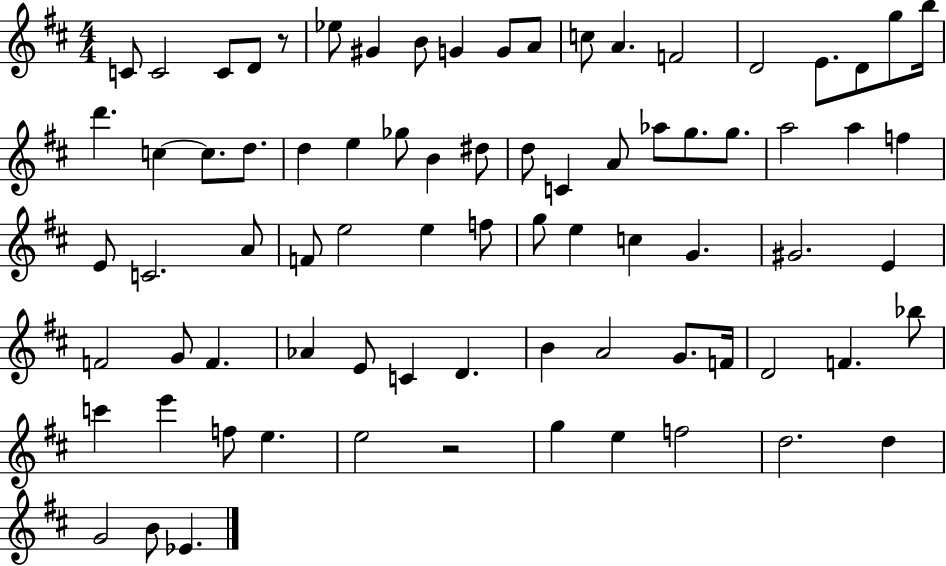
C4/e C4/h C4/e D4/e R/e Eb5/e G#4/q B4/e G4/q G4/e A4/e C5/e A4/q. F4/h D4/h E4/e. D4/e G5/e B5/s D6/q. C5/q C5/e. D5/e. D5/q E5/q Gb5/e B4/q D#5/e D5/e C4/q A4/e Ab5/e G5/e. G5/e. A5/h A5/q F5/q E4/e C4/h. A4/e F4/e E5/h E5/q F5/e G5/e E5/q C5/q G4/q. G#4/h. E4/q F4/h G4/e F4/q. Ab4/q E4/e C4/q D4/q. B4/q A4/h G4/e. F4/s D4/h F4/q. Bb5/e C6/q E6/q F5/e E5/q. E5/h R/h G5/q E5/q F5/h D5/h. D5/q G4/h B4/e Eb4/q.